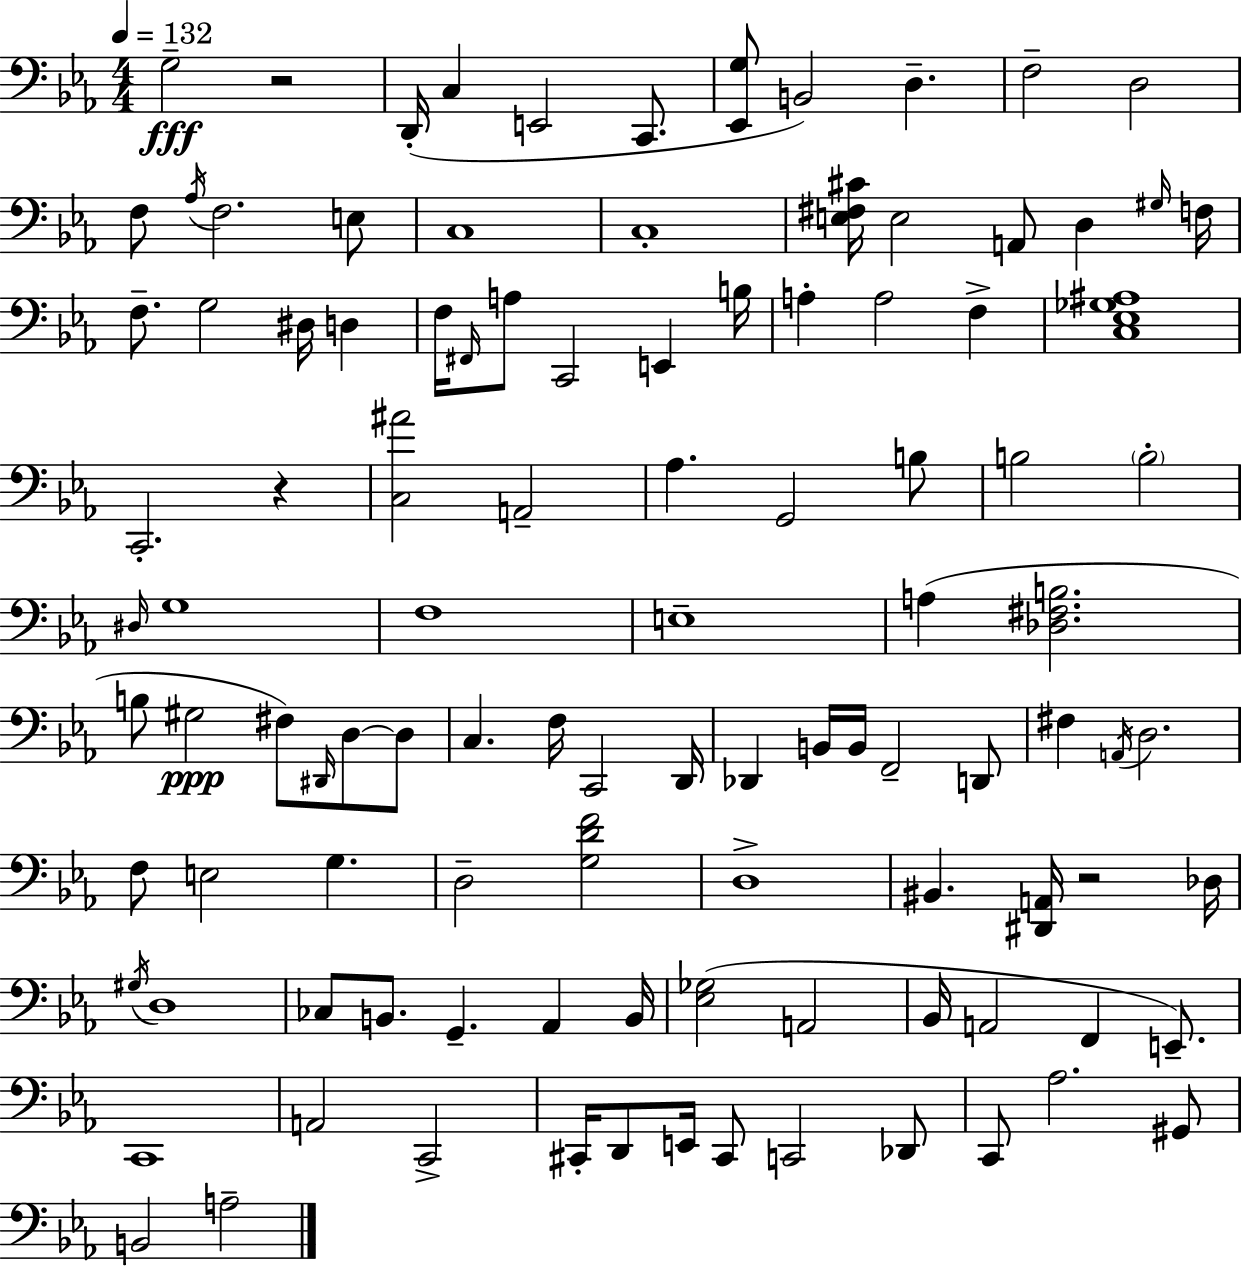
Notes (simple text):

G3/h R/h D2/s C3/q E2/h C2/e. [Eb2,G3]/e B2/h D3/q. F3/h D3/h F3/e {Ab3/s} F3/h. E3/e C3/w C3/w [E3,F#3,C#4]/s E3/h A2/e D3/q {G#3/s} F3/s F3/e. G3/h D#3/s D3/q F3/s {F#2/s} A3/e C2/h E2/q B3/s A3/q A3/h F3/q [C3,Eb3,Gb3,A#3]/w C2/h. R/q [C3,A#4]/h A2/h Ab3/q. G2/h B3/e B3/h B3/h {D#3/s} G3/w F3/w E3/w A3/q [Db3,F#3,B3]/h. B3/e G#3/h F#3/e {D#2/s} D3/e D3/e C3/q. F3/s C2/h D2/s Db2/q B2/s B2/s F2/h D2/e F#3/q {A2/s} D3/h. F3/e E3/h G3/q. D3/h [G3,D4,F4]/h D3/w B#2/q. [D#2,A2]/s R/h Db3/s {G#3/s} D3/w Cb3/e B2/e. G2/q. Ab2/q B2/s [Eb3,Gb3]/h A2/h Bb2/s A2/h F2/q E2/e. C2/w A2/h C2/h C#2/s D2/e E2/s C#2/e C2/h Db2/e C2/e Ab3/h. G#2/e B2/h A3/h